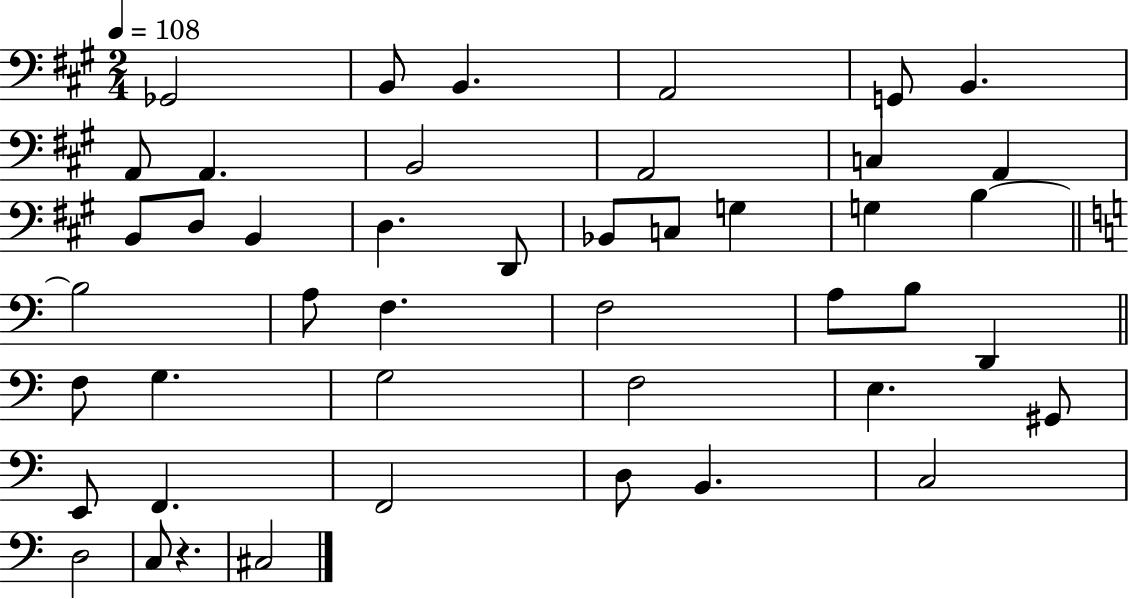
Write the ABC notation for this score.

X:1
T:
M:2/4
L:1/8
Q:1/4=108
K:A clef=bass
_G,,4 | B,, B,,3 | A,,4 | =G,, B,,3 |
A,, A,,3 | B,,4 | A,,4 | =C,2 A,,2 |
B,, D, B,,2 | D,3 D,, | _B,, =C, =G,2 | =G,2 B,2- ||
K:C clef=bass
B,4 | A, F,3 | F,4 | A, B, D,,2 ||
K:C clef=bass
F, G,3 | G,4 | F,4 | E,3 ^G,, |
E,, F,,3 | F,,4 | D, B,,3 | C,4 |
D,4 | C, z3 | ^C,4 |]